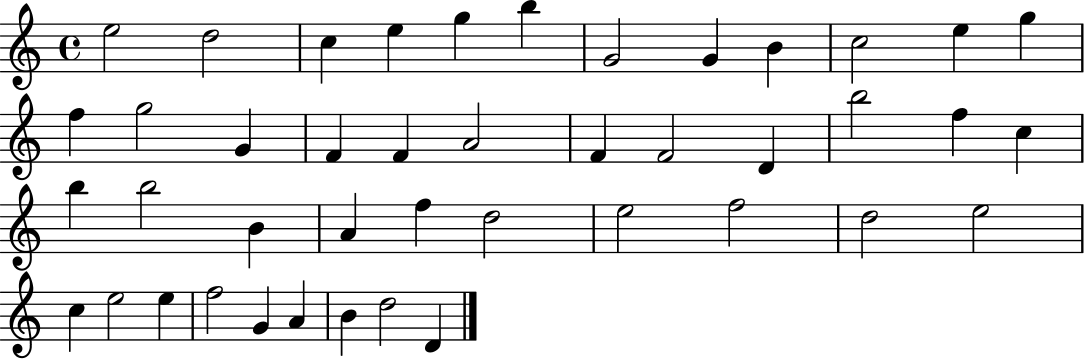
E5/h D5/h C5/q E5/q G5/q B5/q G4/h G4/q B4/q C5/h E5/q G5/q F5/q G5/h G4/q F4/q F4/q A4/h F4/q F4/h D4/q B5/h F5/q C5/q B5/q B5/h B4/q A4/q F5/q D5/h E5/h F5/h D5/h E5/h C5/q E5/h E5/q F5/h G4/q A4/q B4/q D5/h D4/q